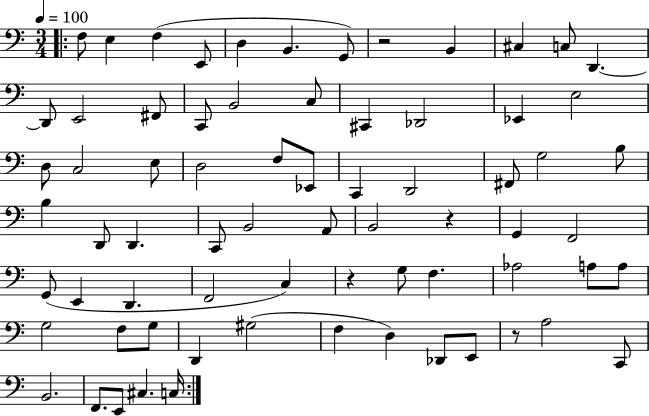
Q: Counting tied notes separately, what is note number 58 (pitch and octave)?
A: D3